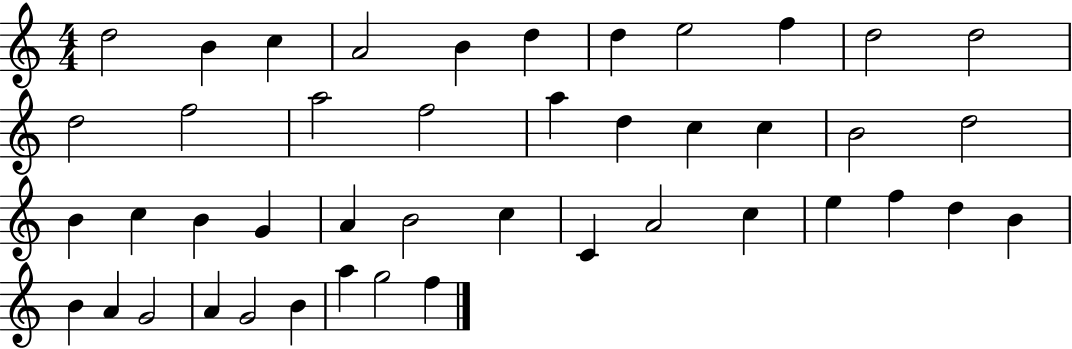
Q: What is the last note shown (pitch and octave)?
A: F5